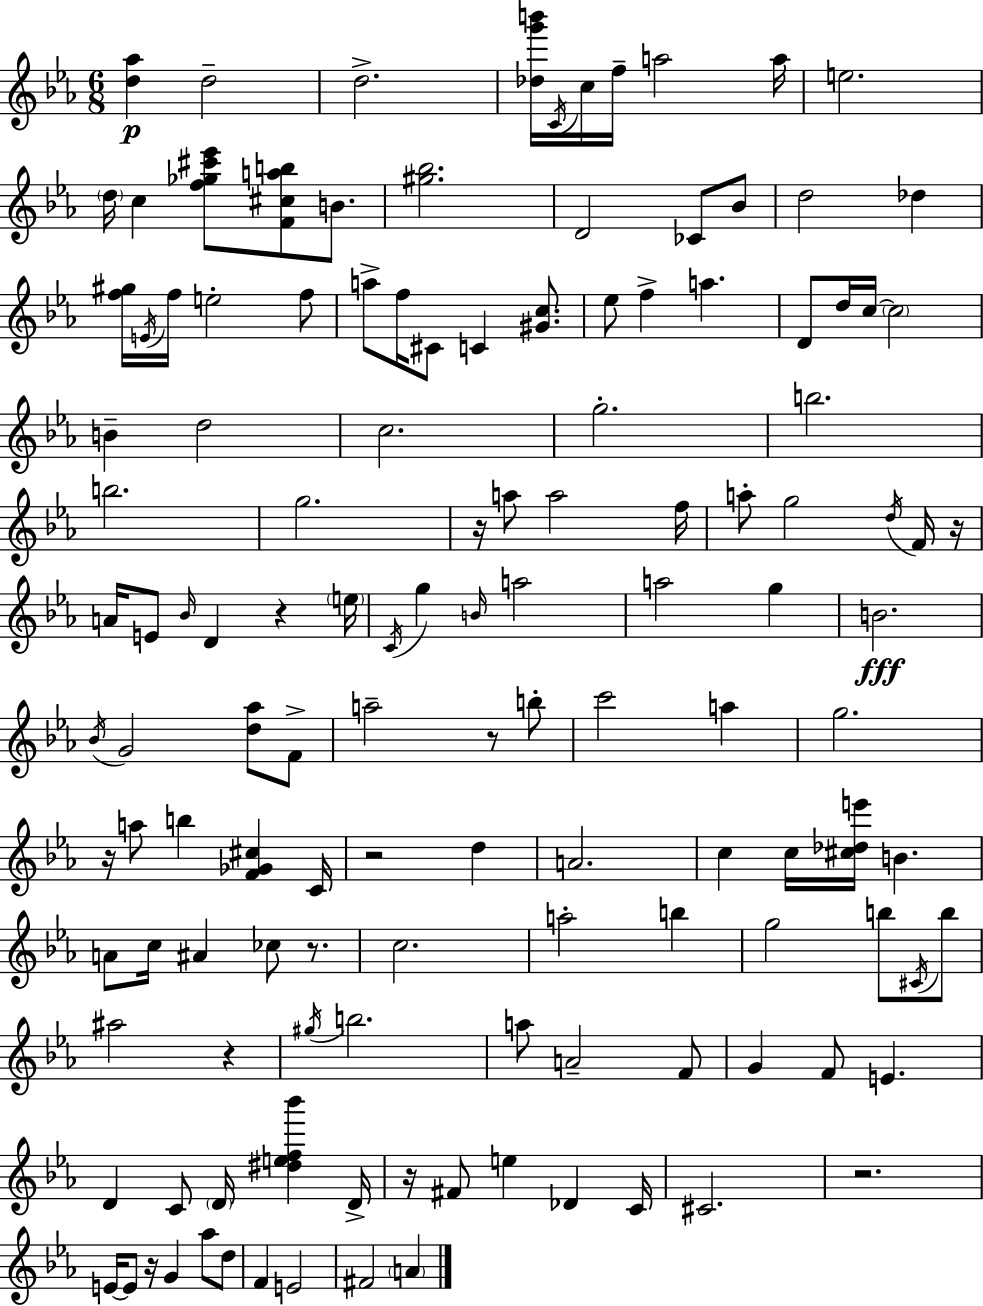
{
  \clef treble
  \numericTimeSignature
  \time 6/8
  \key ees \major
  <d'' aes''>4\p d''2-- | d''2.-> | <des'' g''' b'''>16 \acciaccatura { c'16 } c''16 f''16-- a''2 a''16 | e''2. | \break \parenthesize d''16 c''4 <f'' ges'' cis''' ees'''>8 <f' cis'' a'' b''>8 b'8. | <gis'' bes''>2. | d'2 ces'8 bes'8 | d''2 des''4 | \break <f'' gis''>16 \acciaccatura { e'16 } f''16 e''2-. f''8 | a''8-> f''16 cis'8 c'4 <gis' c''>8. | ees''8 f''4-> a''4. | d'8 d''16 c''16~ \parenthesize c''2 | \break b'4-- d''2 | c''2. | g''2.-. | b''2. | \break b''2. | g''2. | r16 a''8 a''2 f''16 | a''8-. g''2 \acciaccatura { d''16 } f'16 r16 | \break a'16 e'8 \grace { bes'16 } d'4 r4 \parenthesize e''16 | \acciaccatura { c'16 } g''4 \grace { b'16 } a''2 | a''2 g''4 | b'2.\fff | \break \acciaccatura { bes'16 } g'2 <d'' aes''>8 f'8-> | a''2-- r8 b''8-. | c'''2 a''4 | g''2. | \break r16 a''8 b''4 <f' ges' cis''>4 c'16 | r2 d''4 | a'2. | c''4 c''16 <cis'' des'' e'''>16 b'4. | \break a'8 c''16 ais'4 ces''8 r8. | c''2. | a''2-. b''4 | g''2 b''8 \acciaccatura { cis'16 } b''8 | \break ais''2 r4 | \acciaccatura { gis''16 } b''2. | a''8 a'2-- f'8 | g'4 f'8 e'4. | \break d'4 c'8 \parenthesize d'16 <dis'' e'' f'' bes'''>4 d'16-> | r16 fis'8 e''4 des'4 c'16 | cis'2. | r2. | \break e'16~ e'8 r16 g'4 aes''8 d''8 | f'4 e'2 | fis'2 \parenthesize a'4 | \bar "|."
}